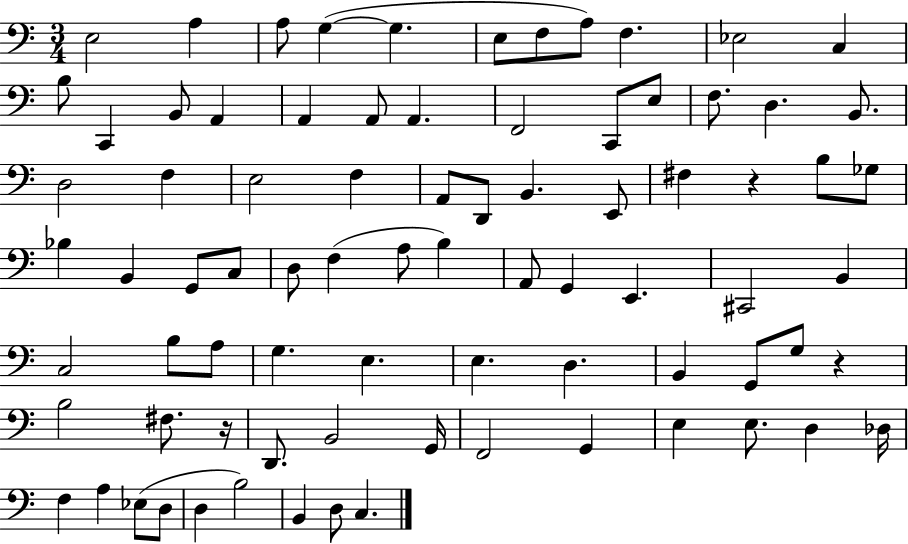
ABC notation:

X:1
T:
M:3/4
L:1/8
K:C clef=bass
E,4 A,2 | A, (G,2- G,3 | E, F, A,) F,3 | _E,4 C,2 |
B, C,,2 B,, A,,2 | A,,2 A,, A,,3 | F,,4 C,, E, | F,3/2 D,3 B,,3/2 |
D,4 F,2 | E,4 F,2 | A,, D,, B,,3 E,, | ^F,2 z2 B, _G, |
_B,2 =B,,2 G,, C, | D, (F,2 A, B,2) | A,, G,,2 E,,3 | ^C,,4 B,,2 |
C,4 B, A, | G,3 E,3 | E,3 D,3 | B,,2 G,, G, z2 |
B,4 ^F,3/2 z/2 | D,,3/2 B,,4 G,,/2 | F,,4 G,,2 | E,2 E,3/2 D,2 _D,/2 |
F,2 A,2 (_E, D, | D,2 B,4) | B,,2 D, C,3 |]